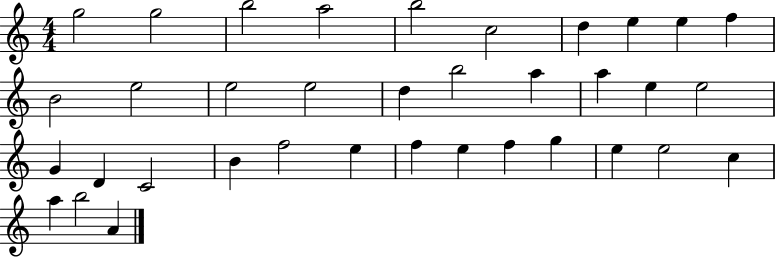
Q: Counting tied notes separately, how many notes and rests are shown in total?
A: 36